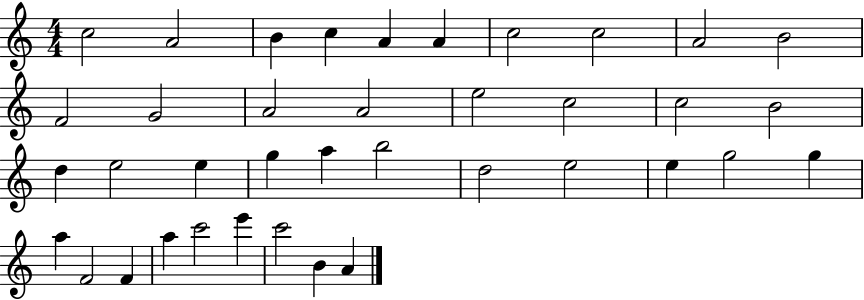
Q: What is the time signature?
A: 4/4